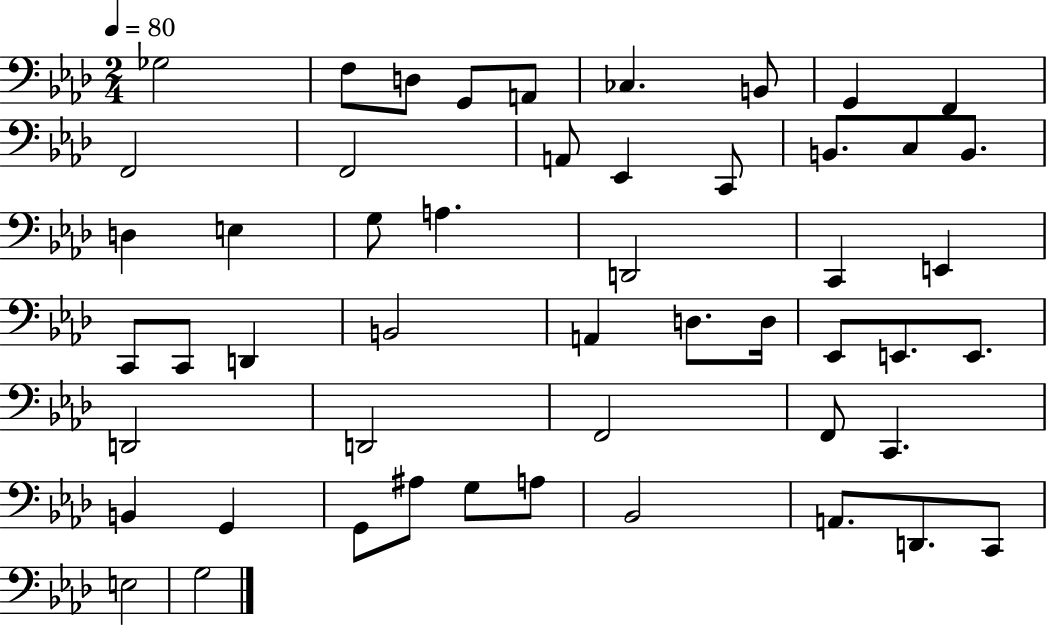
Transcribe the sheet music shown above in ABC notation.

X:1
T:
M:2/4
L:1/8
Q:1/4=80
K:Ab clef=bass
_G,4 | F, =D, G,, =A,, | _C,3 =B,, | G,,2 F,,2 |
F,,4 | F,,4 | =A,, E,,2 C,, | =B,,3/2 C, =B,,3/2 |
=D,2 =E,2 | G, =A,3 | =D,,4 | C,,2 =E,,2 |
C,, C,, =D,,2 | =B,,4 | =A,,2 =D,3/2 =D,/2 | E,, =E,,3/2 =E,,3/2 |
=D,,4 | =D,,4 | F,,4 | F,, C,,3 |
=B,,2 G,,2 | G,, ^A, G, =A, | B,,4 | =A,,3/2 =D,,3/2 C,, |
=E,4 | G,4 |]